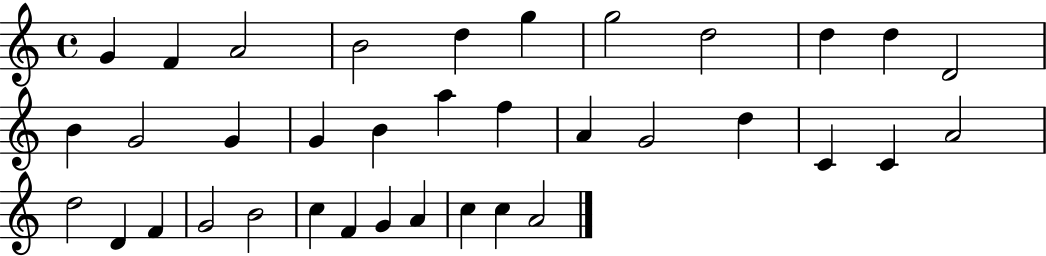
X:1
T:
M:C
L:1/8
K:C
G2 F2 A4 | B4 d2 g2 | g4 d4 | d2 d2 D4 |
B2 G4 G2 | G2 B2 a2 f2 | A2 G4 d2 | C2 C2 A4 |
d4 D2 F2 | G4 B4 | c2 F2 G2 A2 | c2 c2 A4 |]